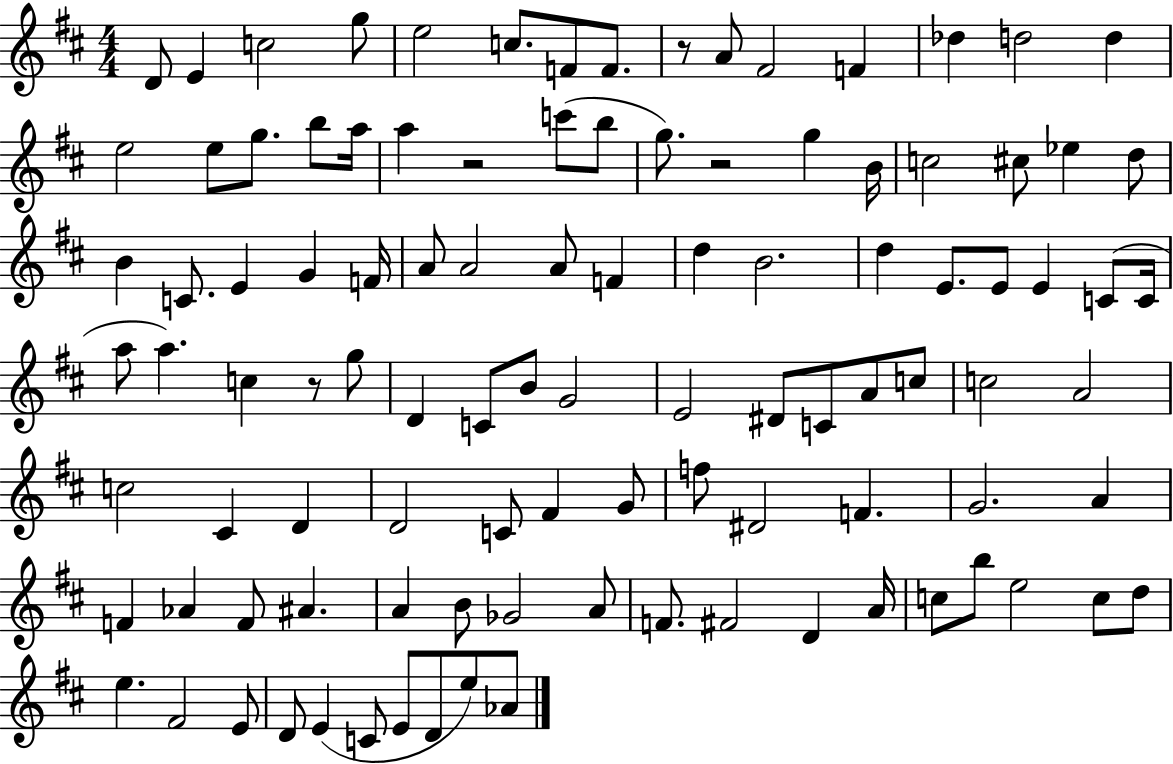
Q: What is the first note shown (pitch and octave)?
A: D4